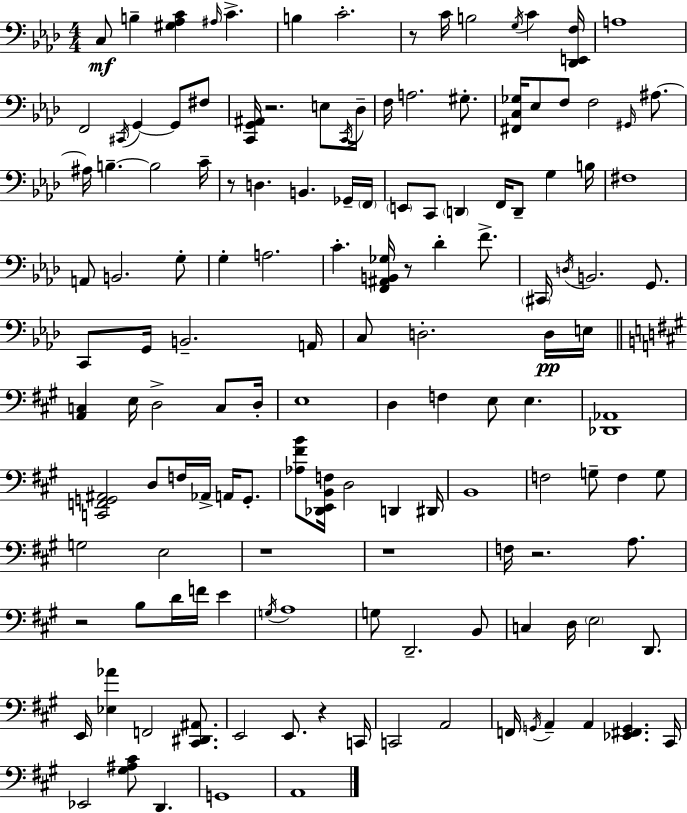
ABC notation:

X:1
T:
M:4/4
L:1/8
K:Ab clef=bass
!mf!C, !tenuto!=B,2 [^G,A,C]2 {^A,/2} !accent!C3 | =B,2 .C6 | z C/2 =B,4 {/G,/2} C2 [D,,=E,,F,]/2 | =A,8 |
F,,4 {/^C,,/2} G,,2- G,, ^F, | [C,,G,,^A,,]/2 z6 =E, {/C,,/2} !tenuto!D,/2 | F,/2 =A,6 .^G,3/2 | [^F,,C,_G,]/2 E, =F, =F,4 {^G,,/2} ^A,3/2- |
^A,/2 !tenuto!=B,3- =B,4 !tenuto!C/2 | z =D,3 =B,,3 !tenuto!_G,,/2 F,,/2 | =E,, C,, =D,,2 F,,/2 !tenuto!=D,, G,2 =B,/2 | ^F,8 |
=A,, =B,,6 .G, | .G,2 =A,6 | .C3 [F,,^A,,=B,,_G,]/2 z .D2 !accent!F3/2 | ^C,,/2 {/=D,/2} =B,,6 G,,3/2 |
C,, G,,/2 !tenuto!=B,,6 =A,,/2 | C, .=D,6 !pp!=D,/2 =E,/2 ||
K:A clef=bass
[A,,=C,]2 E,/2 !accent!D,4 =C, .D,/2 | E,8 | D,2 =F,2 E, E,3 | [_D,,_A,,]8 |
[=C,,=F,,=G,,^A,,]4 D, =F,/2 !accent!_A,,/2 =A,,/2 .=G,,3/2 | [_A,FB] [_D,,E,,B,,=F,]/2 =D,4 =D,,2 ^D,,/2 | B,,8 | =F,4 !tenuto!=G, =F,2 =G, |
=G,4 E,4 | z8 | z8 | =F,/2 z6 A,3/2 |
z4 B, D/2 =F/2 E2 | {/=G,/2} A,8 | =G, !tenuto!D,,6 B,, | =C,2 D,/2 E,4 D,,3/2 |
E,,/2 [_E,_A]2 =F,,4 [C,,^D,,^A,,]3/2 | E,,4 E,,3/2 z2 =C,,/2 | =C,,4 A,,4 | =F,,/2 {/=G,,/2} !tenuto!A,,2 A,,2 [_E,,^F,,=G,,]3 C,,/2 |
_E,,4 [G,^A,C] D,,3 | =G,,8 | A,,8 |]